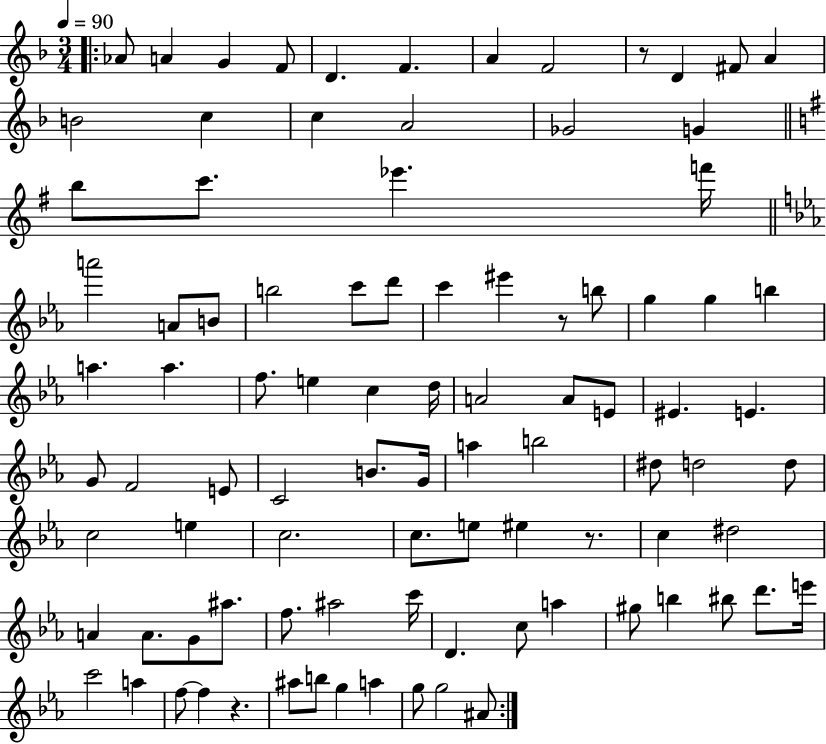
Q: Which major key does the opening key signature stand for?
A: F major